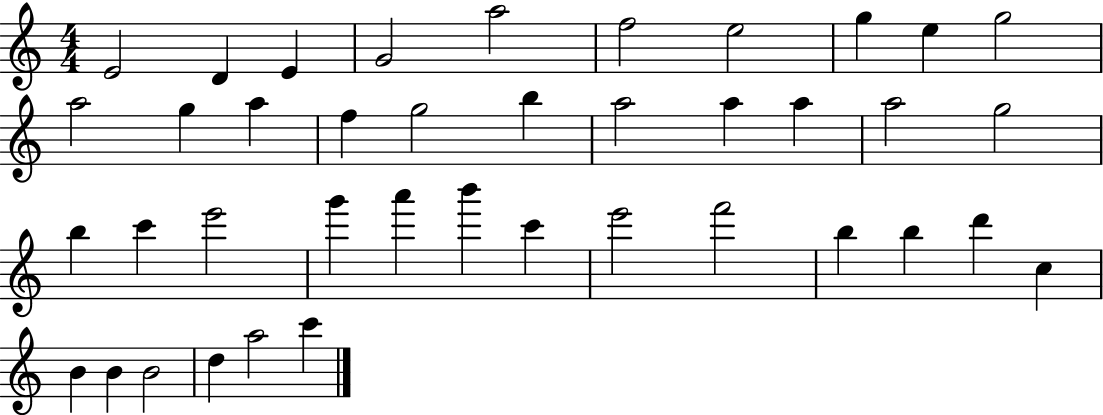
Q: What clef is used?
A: treble